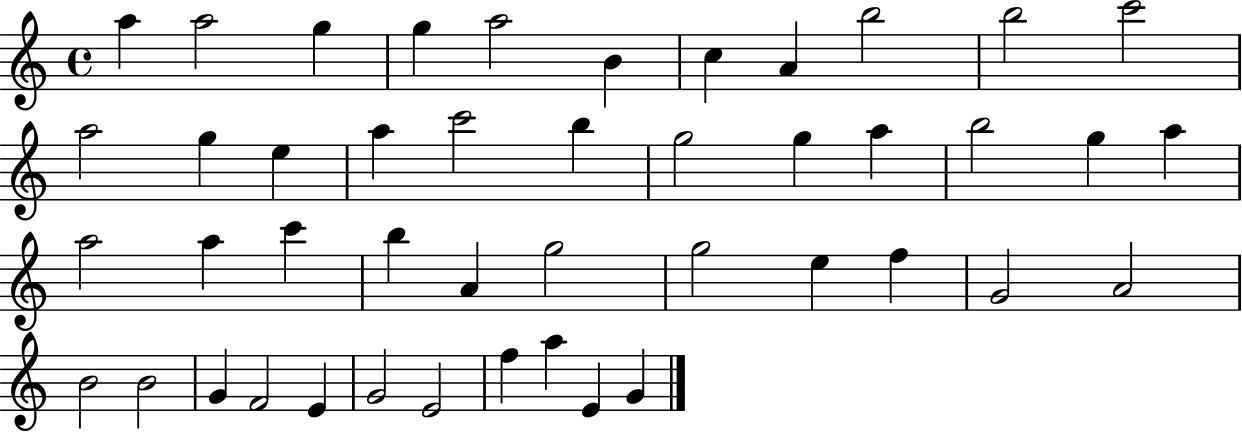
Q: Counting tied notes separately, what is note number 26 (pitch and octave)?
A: C6